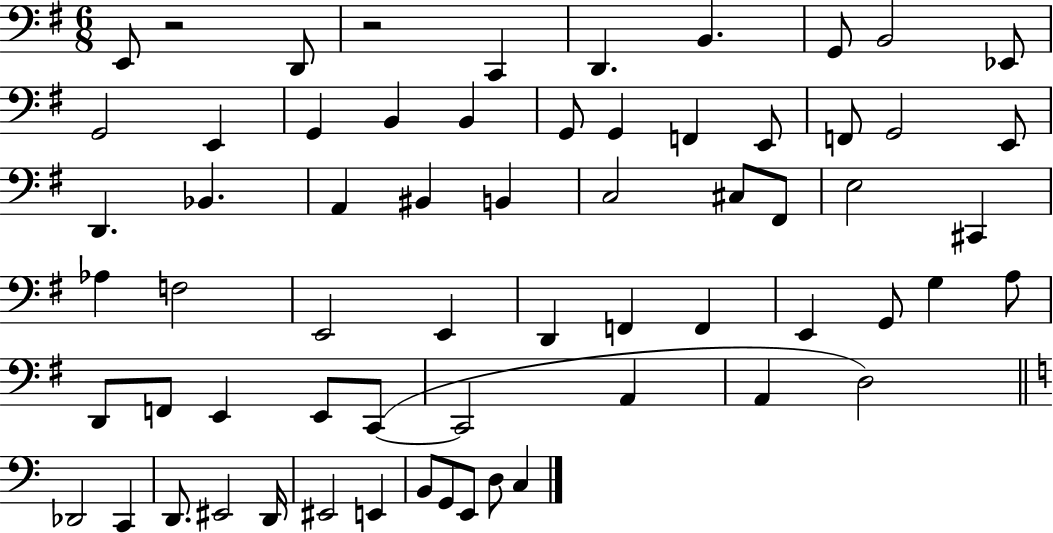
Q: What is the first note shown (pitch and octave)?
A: E2